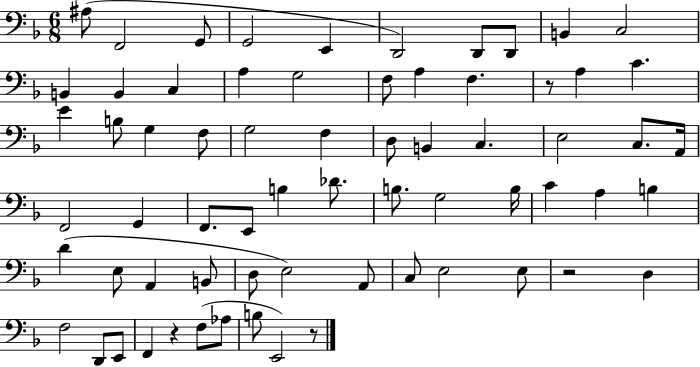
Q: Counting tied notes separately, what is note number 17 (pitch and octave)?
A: A3